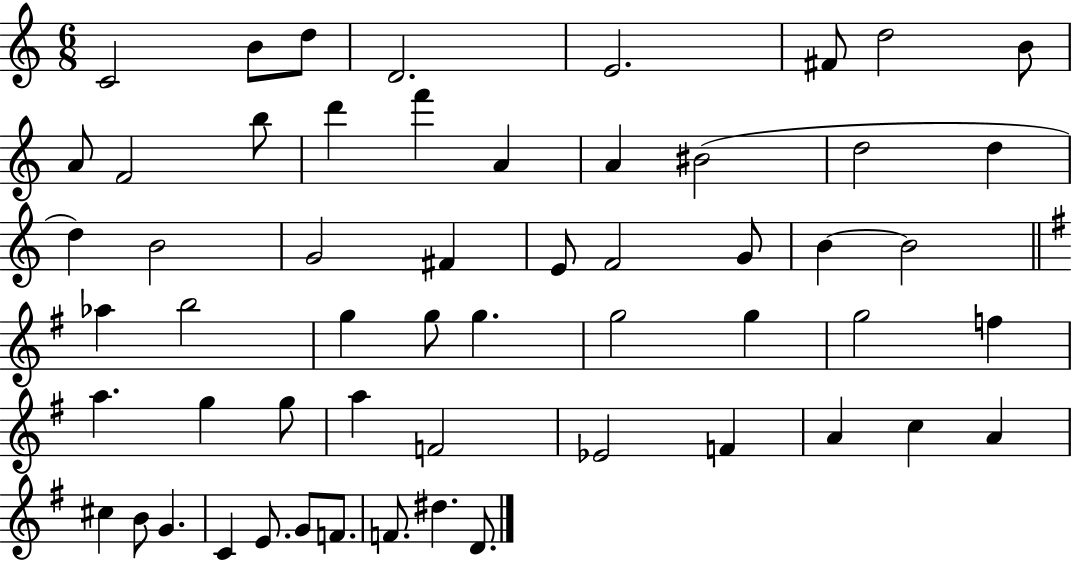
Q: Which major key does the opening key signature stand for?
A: C major